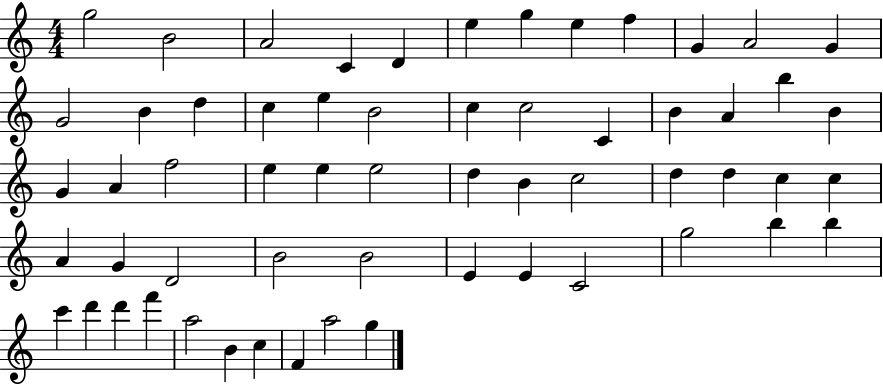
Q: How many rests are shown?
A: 0